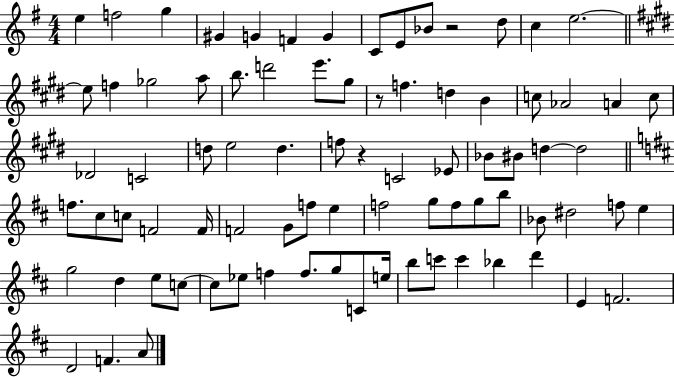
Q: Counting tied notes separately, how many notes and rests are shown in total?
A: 82